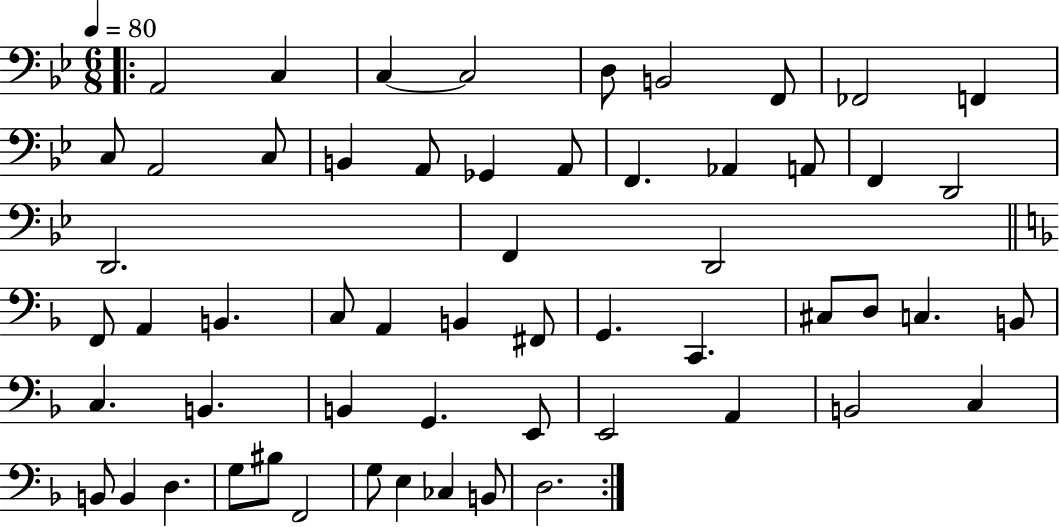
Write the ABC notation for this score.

X:1
T:
M:6/8
L:1/8
Q:1/4=80
K:Bb clef=bass
|: A,,4 C,2 | C,2- C,4 | D, =B,,4 F,, | _F,,4 =F,,2 |
C, A,,4 C, | =B,,2 A,, _G,,2 A,, | F,,3 _A,,2 =A,, | F,,2 D,,4 |
D,,6 | F,,2 D,,4 ||
K:Dm clef=bass
F,, A,,2 =B,,3 | C, A,,2 =B,,2 ^F,, | G,,3 C,,3 | ^C, D, =C,3 =B,, |
C,3 =B,,3 | =B,,2 G,,3 E,, | E,,4 A,,2 | =B,,4 C,2 |
=B,, =B,,2 D,3 | G, ^B, F,,4 | G, E,2 _C,2 =B,, | D,6 :|